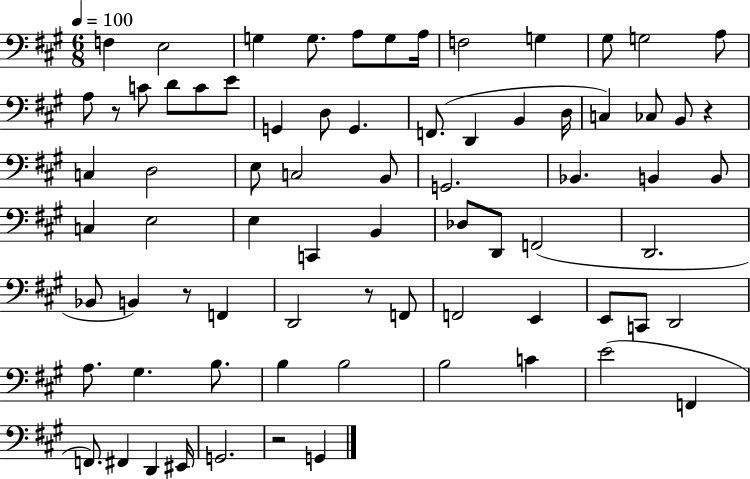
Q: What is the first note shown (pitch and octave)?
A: F3